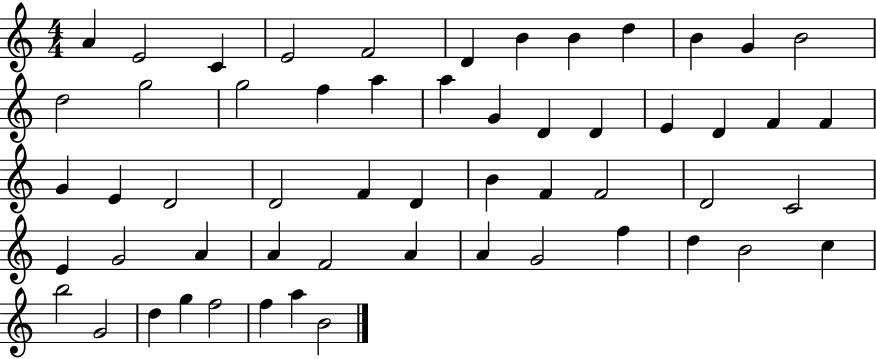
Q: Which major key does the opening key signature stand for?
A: C major